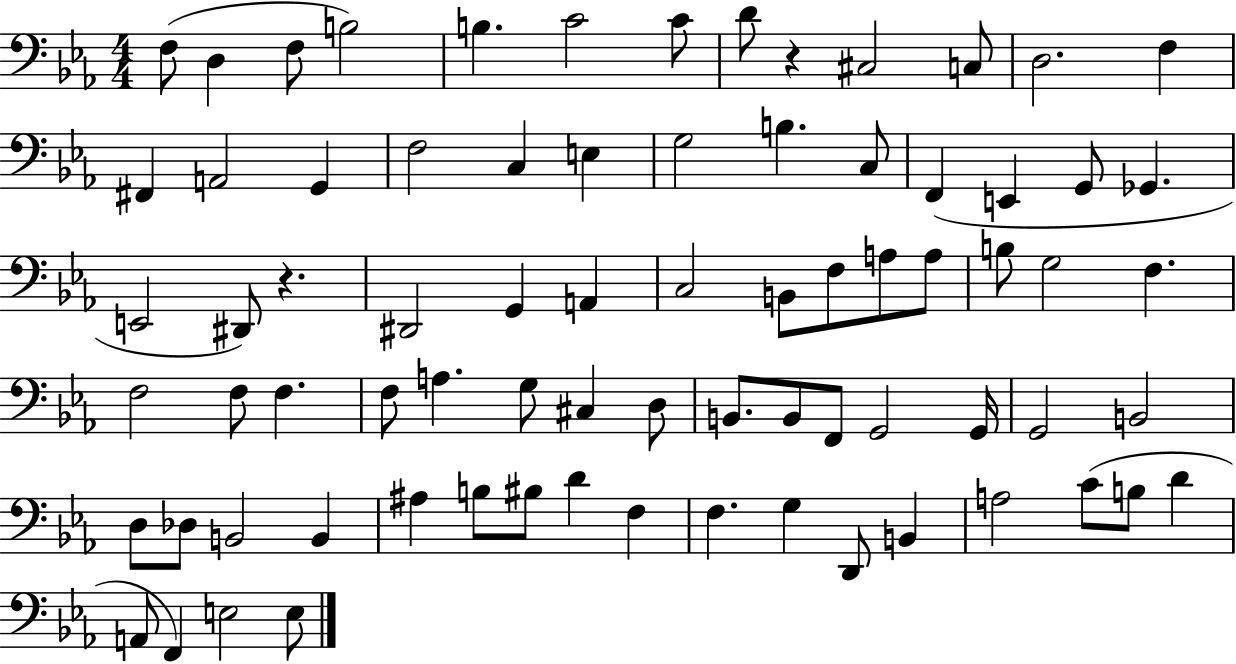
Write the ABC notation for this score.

X:1
T:
M:4/4
L:1/8
K:Eb clef=bass
(F, D,2 F, =B,4) | =B,3 C4 C | D z2 ^C,4 =C, | D,6 F,2 |
^F,,2 =A,,4 G,,2 | F,4 C,2 =E,2 | G,4 =B,3 C, | (F,,2 =E,,2 G,, _G,,3 |
=E,,4 ^D,,) z3 | ^D,,4 G,,2 =A,,2 | C,4 =B,, F, =A, =A, | =B, G,4 F,3 |
F,4 F, F,3 | F, =A,3 G, ^C,2 D, | =B,,3/2 =B,, F,, G,,4 G,,/2 | G,,4 =B,,4 |
D, _D, =B,,4 =B,,2 | ^A,2 =B, ^B, D2 F,2 | F,3 G,2 D,, =B,,2 | =A,4 (C =B, D2 |
=A,, F,,2) =E,4 =E, |]